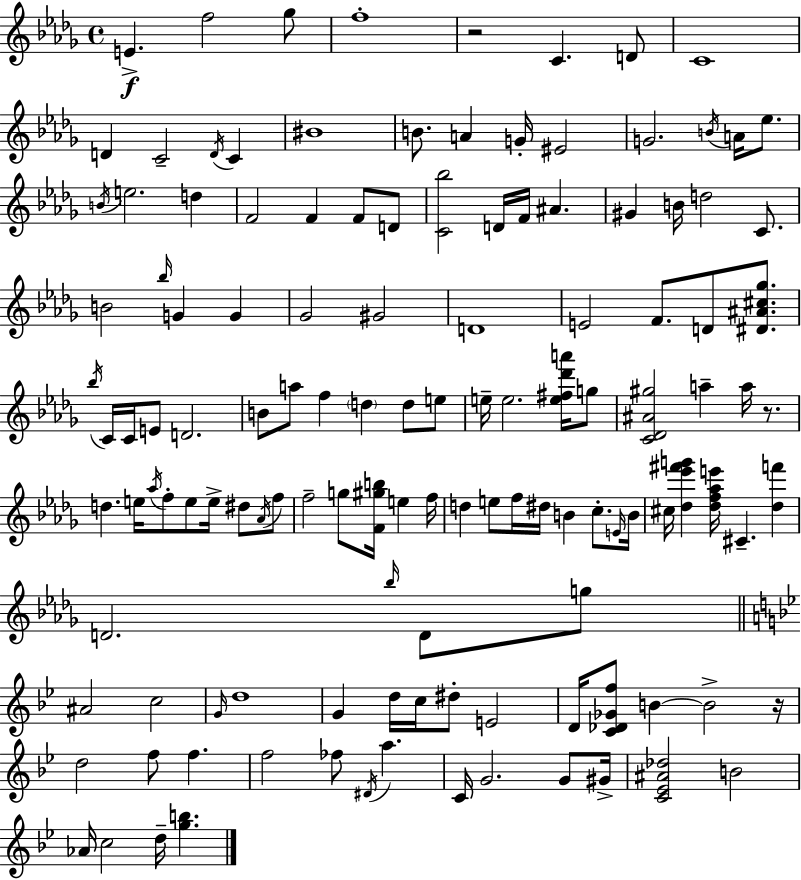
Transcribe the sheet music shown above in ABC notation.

X:1
T:
M:C
L:1/8
K:Bbm
!f!!accent!=E3 f4 g | .f8 | z4 C3 =D | C8 |
=D2 !tenuto!C4 {/=D/2} C2 | ^B8 | =B3/2 =A2 .=G/2 ^E4 | =G6 {/=B/2} =A/2 e3/2 |
{/=B/2} =e6 =d2 | F4 F2 F =D | [Cb]4 =D/2 F/2 ^A3 | ^G2 =B/2 =d4 C3/2 |
=B4 {_b/2} =G2 =G2 | G4 ^G4 | =D8 | =E4 F3/2 =D [^D^A^cg]3/2 |
{/b/2} C/2 C/2 =E =D6 | =B =a f2 =d2 =d =e | !tenuto!=e/2 =e6 [=e^fd'=a']/2 =g | [CD^A^g]4 !tenuto!=a2 =a/2 z3/2 |
=d3 =e/2 {/a/2} .f =e !accent!=e/2 ^d {/A/2} f | !tenuto!f4 =g [F^g=b]/2 =e2 f/2 | =d2 =e f/2 ^d/2 =B2 .c3/2 {=E/2} =B/2 | ^c/2 [de'^f'=g']2 [d=fa=e']/2 !tenuto!^C3 [d=f']2 |
=D6 {b/2} =D =g ||
K:Gm
^A4 c4 | {G/2} d8 | G2 d/2 c/2 .^d =E4 | D/2 [C_D_Gf] =B2- !accent!=B4 z/2 |
d4 f f3 | f4 _f {/^D/2} a3 | C/2 G6 G !accent!^G/2 | [CE^A_d]4 =B4 |
_A/2 c4 !tenuto!d/2 [g=b]3 |]